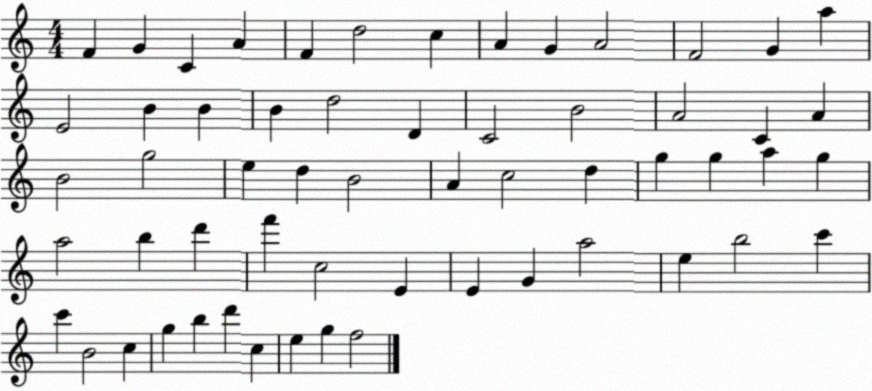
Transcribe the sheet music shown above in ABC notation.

X:1
T:
M:4/4
L:1/8
K:C
F2 G2 C2 A2 | F2 d4 c2 | A2 G2 A4 | F4 G2 a2 |
E4 B2 B2 | B2 d4 D2 | C4 B4 | A4 C2 A2 |
B4 g4 | e2 d2 B4 | A2 c4 d2 | g2 g2 a2 g2 |
a4 b2 d'2 | f'2 c4 E2 | E2 G2 a4 | e2 b4 c'2 |
c'2 B4 c2 | g2 b2 d'2 c2 | e2 g2 f4 |]